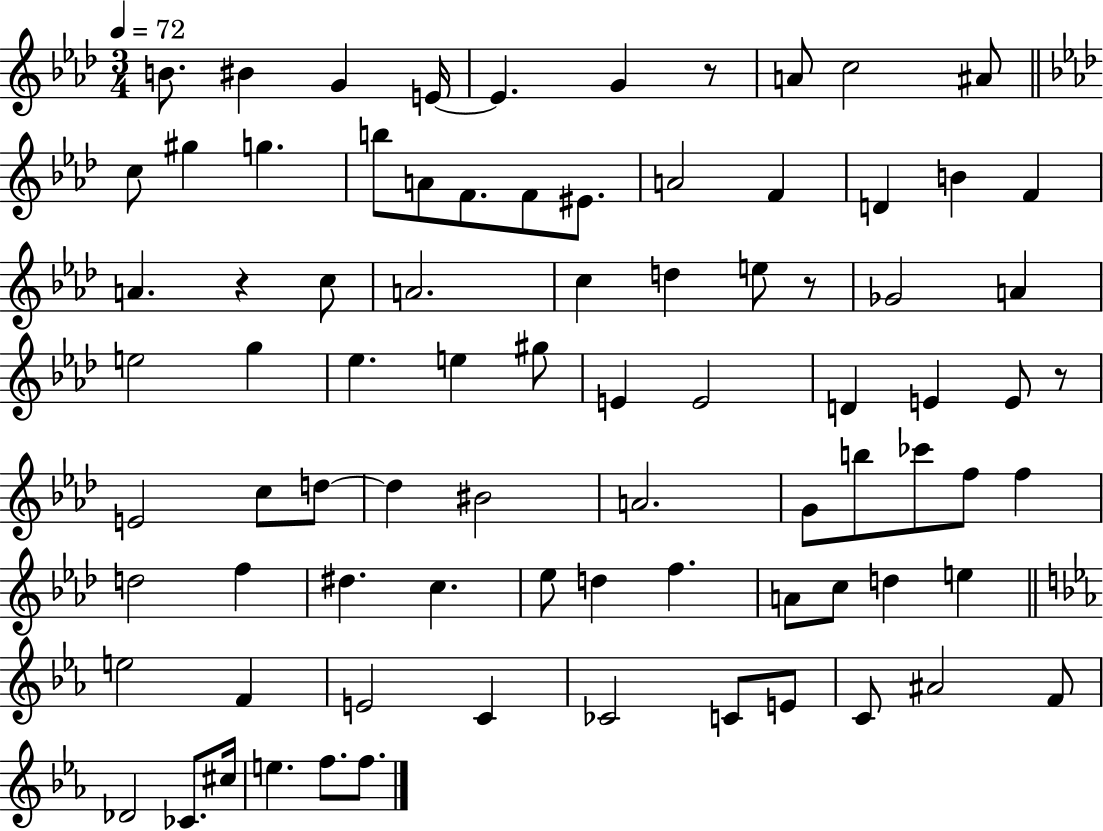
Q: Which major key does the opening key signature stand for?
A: Ab major